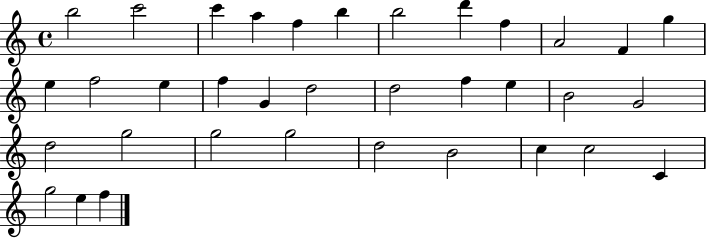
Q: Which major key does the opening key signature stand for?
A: C major